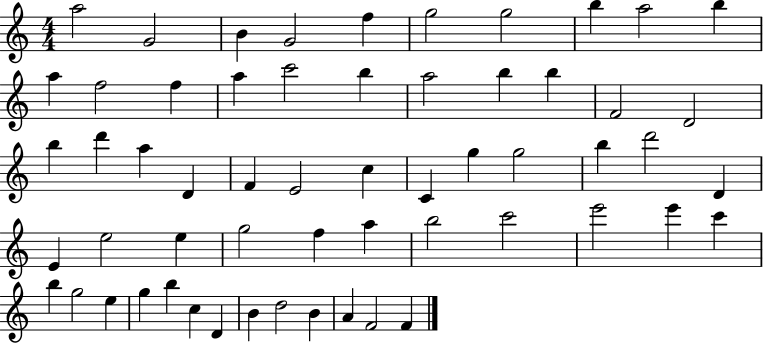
X:1
T:
M:4/4
L:1/8
K:C
a4 G4 | B2 G4 f2 | g4 g4 | b2 a4 b2 |
a2 f4 f2 | a2 c'4 b2 | a4 b2 b2 | F4 D4 |
b2 d'2 a2 D2 | F2 E4 c2 | C2 g2 g4 | b2 d'4 D2 |
E2 e4 e2 | g4 f2 a2 | b4 c'4 | e'4 e'2 c'2 |
b2 g4 e2 | g2 b2 c2 D2 | B2 d4 B2 | A2 F4 F2 |]